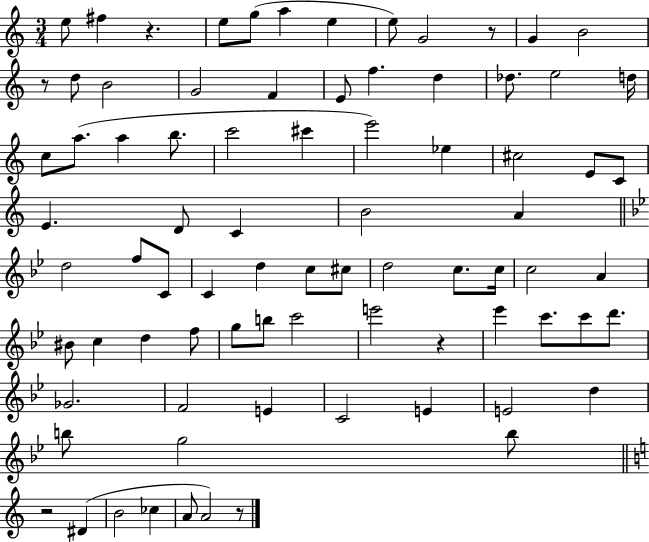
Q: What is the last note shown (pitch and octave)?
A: A4